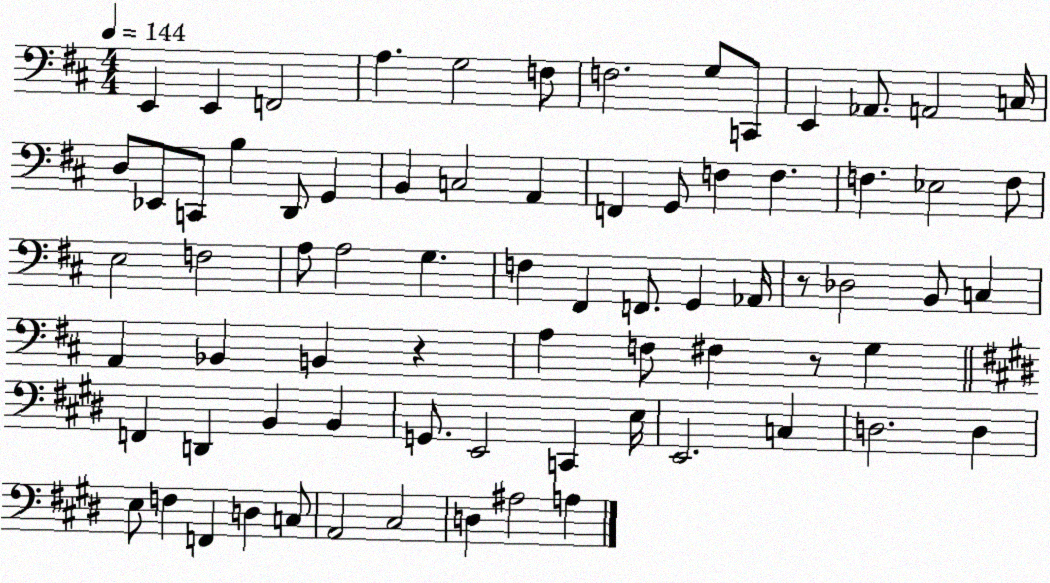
X:1
T:
M:4/4
L:1/8
Q:1/4=144
K:D clef=bass
E,,2 E,,2 =F,,4 | A,3 G,4 =F, | =F,6 G, =C,, | E,,2 _A,,3/2 =A,,4 =C,/2 |
D, _E,, =C,, B,2 D,, G,,2 | B,,2 =C,4 A,,2 | =F,,2 G,, =F,2 =F,3 | =F,3 _E,4 =F, |
E,4 =F,4 | A, A,4 G,3 | =F,2 ^F,,2 =F,,3/2 G,,2 _A,,/2 | z _D,4 B,, =C,2 |
A,,2 _B,,2 =B,,2 z2 | A,2 =F, ^F,2 z G,2 ||
K:E clef=bass
=F,,2 =D,,2 B,,2 B,,2 | =G,,3/2 E,,4 =C,,2 E,/2 | E,,6 =C,2 | =D,6 =D,2 |
E, =F,2 =F,,2 =D,2 =C, | A,,4 C,4 | =D,2 ^A,4 =A,2 |]